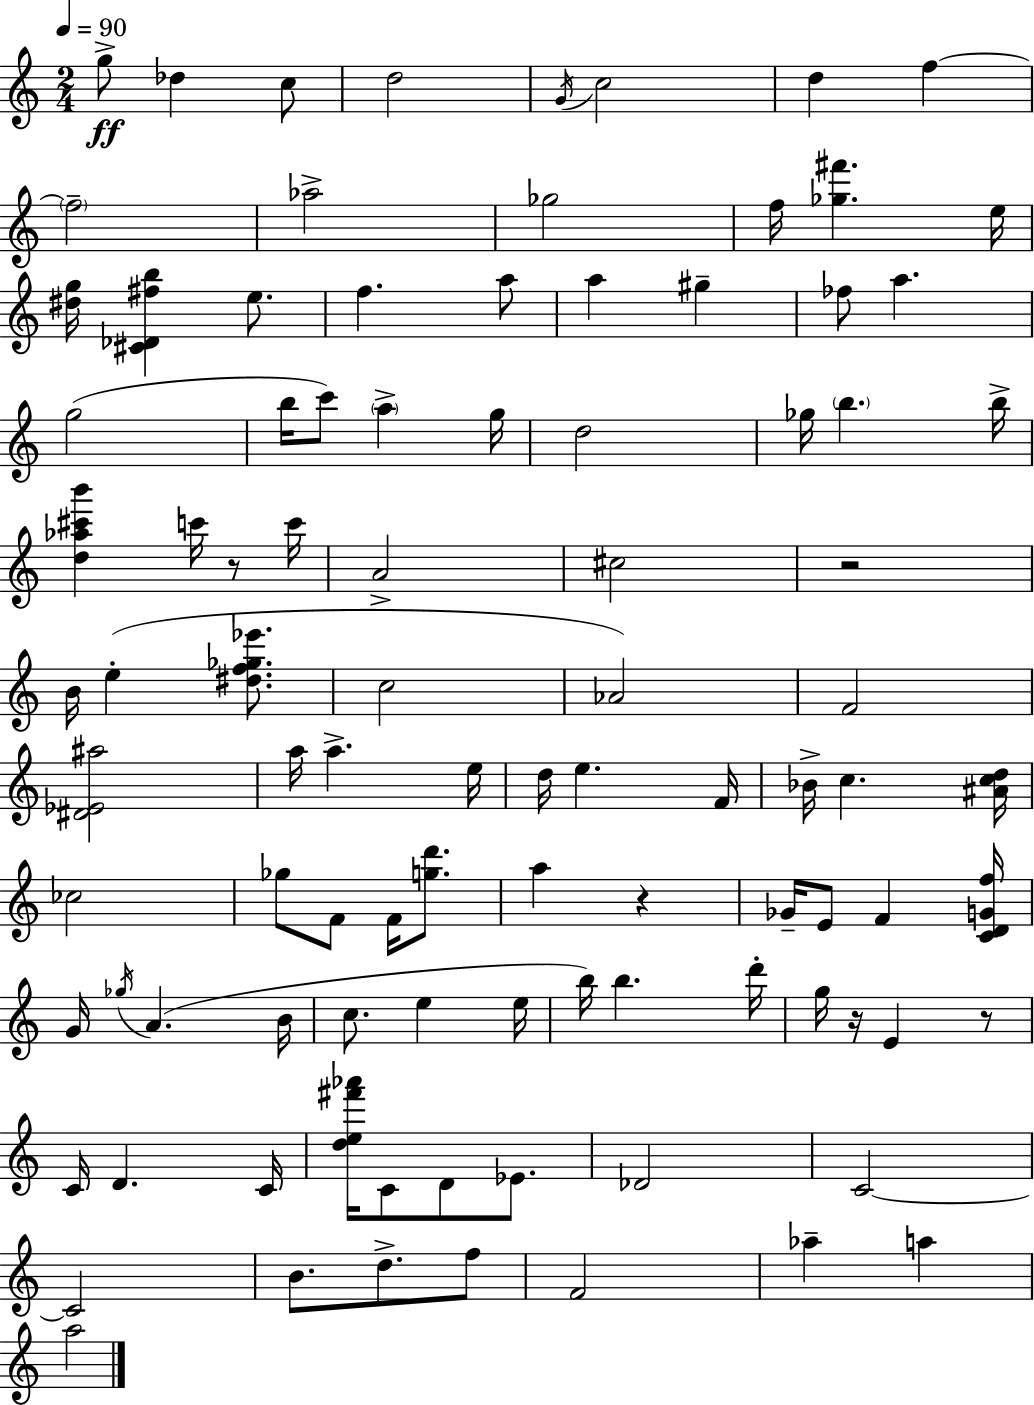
{
  \clef treble
  \numericTimeSignature
  \time 2/4
  \key c \major
  \tempo 4 = 90
  g''8->\ff des''4 c''8 | d''2 | \acciaccatura { g'16 } c''2 | d''4 f''4~ | \break \parenthesize f''2-- | aes''2-> | ges''2 | f''16 <ges'' fis'''>4. e''16 | \break <dis'' g''>16 <cis' des' fis'' b''>4 e''8. | f''4. a''8 | a''4 gis''4-- | fes''8 a''4. | \break g''2( | b''16 c'''8) \parenthesize a''4-> g''16 | d''2 | ges''16 \parenthesize b''4. b''16-> | \break <d'' aes'' cis''' b'''>4 c'''16 r8 c'''16 | a'2-> | cis''2 | r2 | \break b'16 e''4-.( <dis'' f'' ges'' ees'''>8. | c''2 | aes'2) | f'2 | \break <dis' ees' ais''>2 | a''16 a''4.-> e''16 | d''16 e''4. f'16 | bes'16-> c''4. <ais' c'' d''>16 | \break ces''2 | ges''8 f'8 f'16 <g'' d'''>8. | a''4 r4 | ges'16-- e'8 f'4 <c' d' g' f''>16 | \break g'16 \acciaccatura { ges''16 } a'4.( b'16 | c''8. e''4 e''16 | b''16) b''4. d'''16-. | g''16 r16 e'4 r8 | \break c'16 d'4. c'16 | <d'' e'' fis''' aes'''>16 c'8 d'8 ees'8. | des'2 | c'2~ | \break c'2 | b'8. d''8.-> f''8 | f'2 | aes''4-- a''4 | \break a''2 | \bar "|."
}